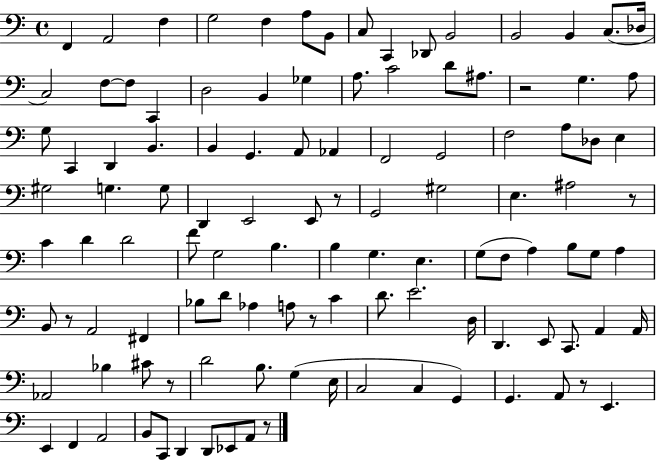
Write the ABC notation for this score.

X:1
T:
M:C
L:1/8
K:C clef=bass
F,,2 A,,4 F,2 | G,4 F,2 A, B,, | C, C,,2 _D,, B,,4 | B,,4 B,,2 (C,3/2 _D,/2 |
C,4) F,- F, C,,2 | D,4 B,,2 _G,2 | A,3/2 C4 D ^A,3/2 | z4 G,3 A, |
G, C,,2 D,,2 B,,3 | B,,2 G,,3 A,, _A,,2 | F,,4 G,,4 | F,4 A, _D, E,2 |
^G,4 =G,3 =G, | D,,2 E,,4 E,, z | G,,4 ^G,4 | E,3 ^A,4 z |
C2 D2 D4 | F G,4 B,3 | B,2 G,3 E,3 | (G, F, A,2) B, G, A,2 |
B,, z A,,4 ^F,,2 | _B, D _A,2 =A, z C2 | D3/2 E6 D,/2 | D,,3 E,, C,,3/2 A,,2 A,,/2 |
_A,,4 _B,2 ^C z | D4 B,3/2 (G,2 E,/2 | C,4 C,2 G,,2) | G,,3 A,, z E,,3 |
E,,2 F,,2 A,,4 | B,, C,, D,,2 D,, _E,, A,, z |]